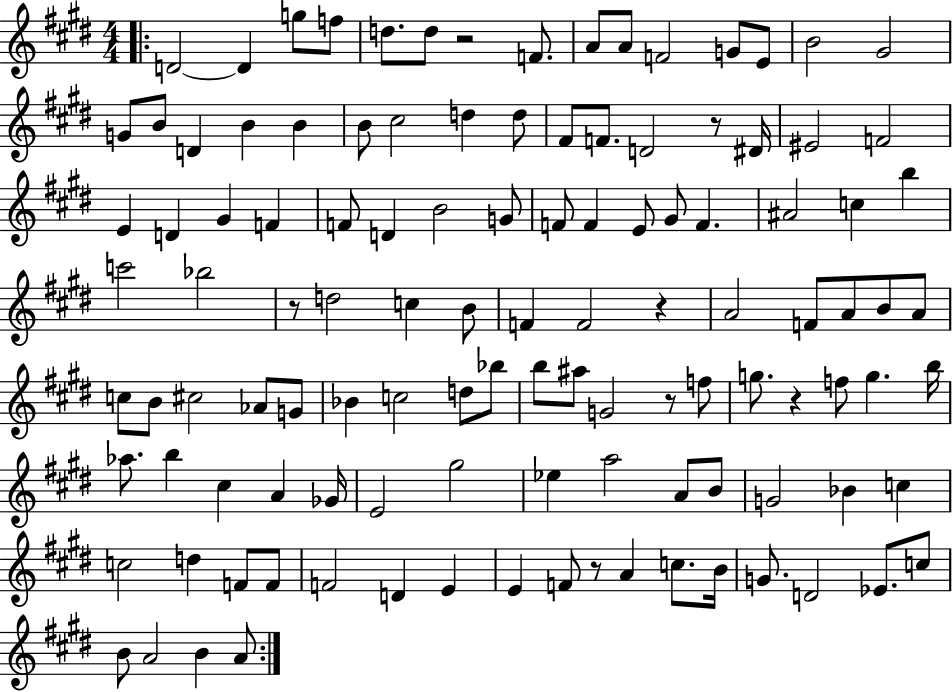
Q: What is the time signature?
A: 4/4